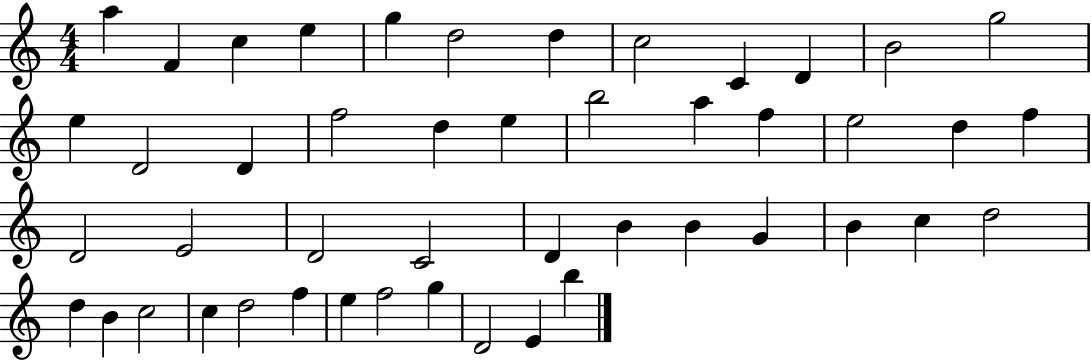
A5/q F4/q C5/q E5/q G5/q D5/h D5/q C5/h C4/q D4/q B4/h G5/h E5/q D4/h D4/q F5/h D5/q E5/q B5/h A5/q F5/q E5/h D5/q F5/q D4/h E4/h D4/h C4/h D4/q B4/q B4/q G4/q B4/q C5/q D5/h D5/q B4/q C5/h C5/q D5/h F5/q E5/q F5/h G5/q D4/h E4/q B5/q